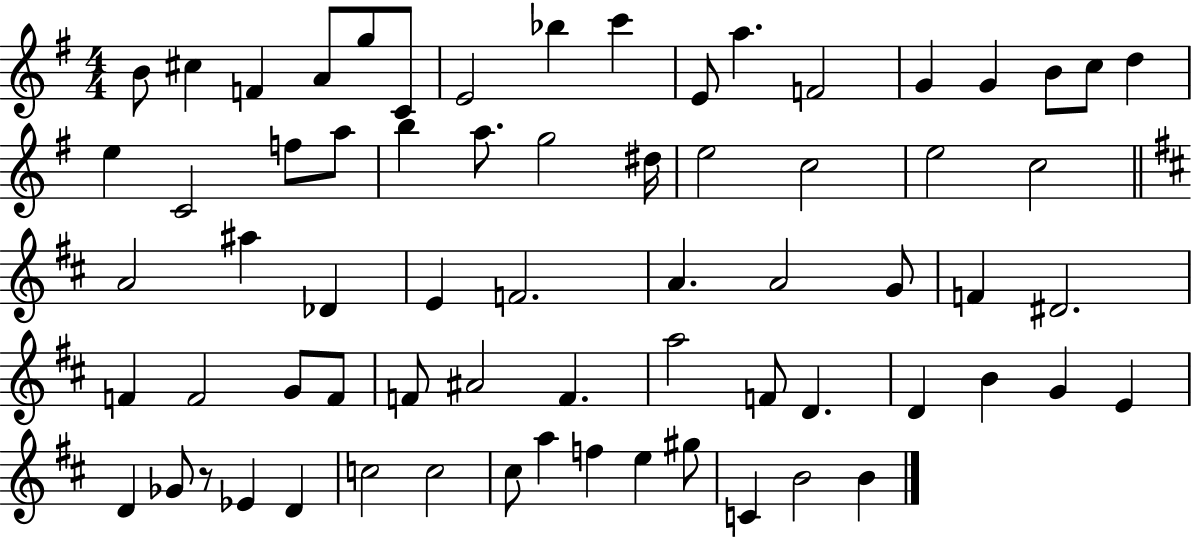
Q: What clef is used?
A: treble